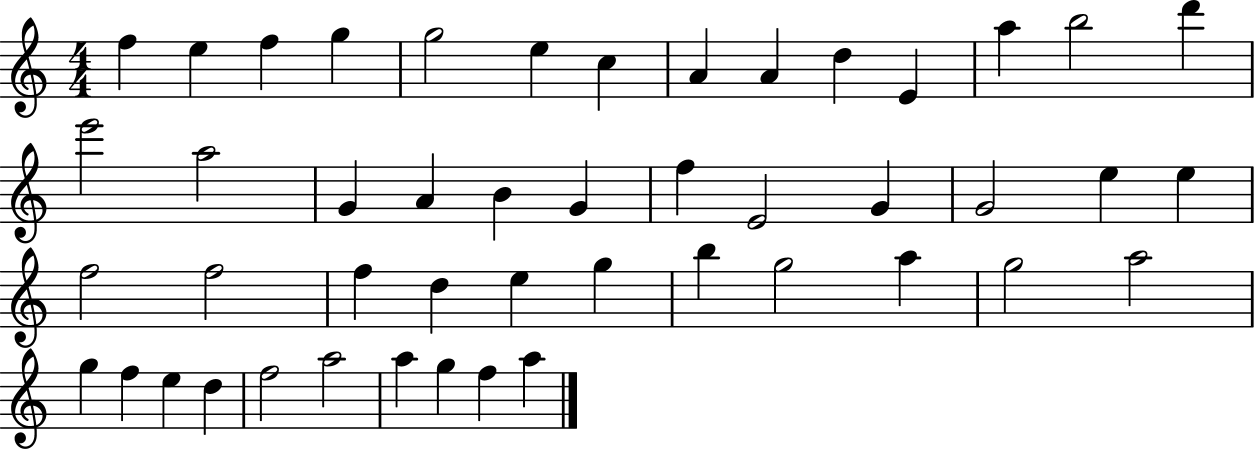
X:1
T:
M:4/4
L:1/8
K:C
f2 e2 f2 g2 | g4 e2 c2 | A2 A2 d2 E2 | a2 b4 d'2 |
e'4 a4 | G2 A2 B2 G2 | f2 E4 G2 | G4 e2 e2 |
f4 f4 | f2 d2 e2 g2 | b2 g4 a2 | g4 a4 |
g2 f2 e2 d2 | f4 a4 | a2 g2 f2 a2 |]